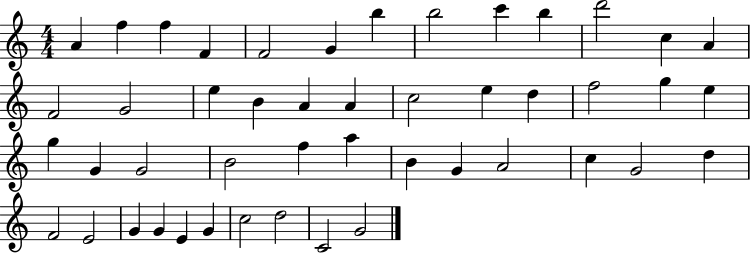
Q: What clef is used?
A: treble